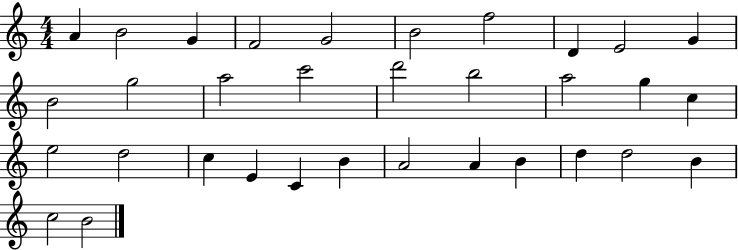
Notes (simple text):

A4/q B4/h G4/q F4/h G4/h B4/h F5/h D4/q E4/h G4/q B4/h G5/h A5/h C6/h D6/h B5/h A5/h G5/q C5/q E5/h D5/h C5/q E4/q C4/q B4/q A4/h A4/q B4/q D5/q D5/h B4/q C5/h B4/h